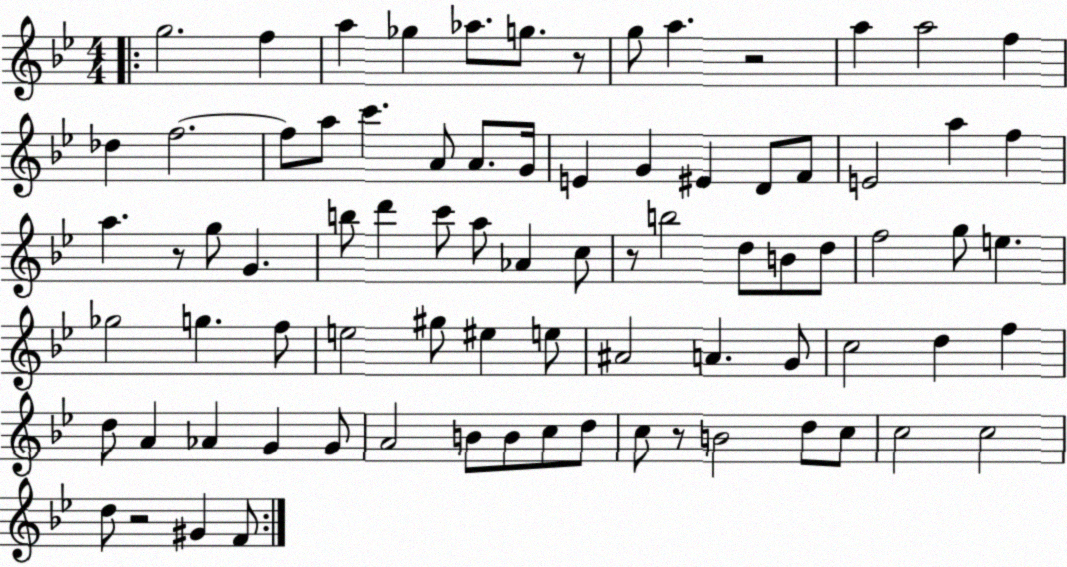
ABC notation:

X:1
T:
M:4/4
L:1/8
K:Bb
|: g6 f2 | a2 _g2 _a3/2 =g3/2 z | g a3 z4 | a2 a4 f2 |
_d2 f6- | f a c'3 A A3/2 G/2 | =E2 G2 ^E2 D F | =E4 a2 f2 |
a3 z g G3 | =b d'2 c' a _A2 c | z =b4 d =B d | f4 g =e3 |
_g4 =g3 f | =e4 ^g ^e2 =e | ^A4 =A3 G | c4 d2 f2 |
d A2 _A2 G2 G | A4 =B =B c d | c z =B4 d c | c4 c4 |
d z4 ^G2 F :|